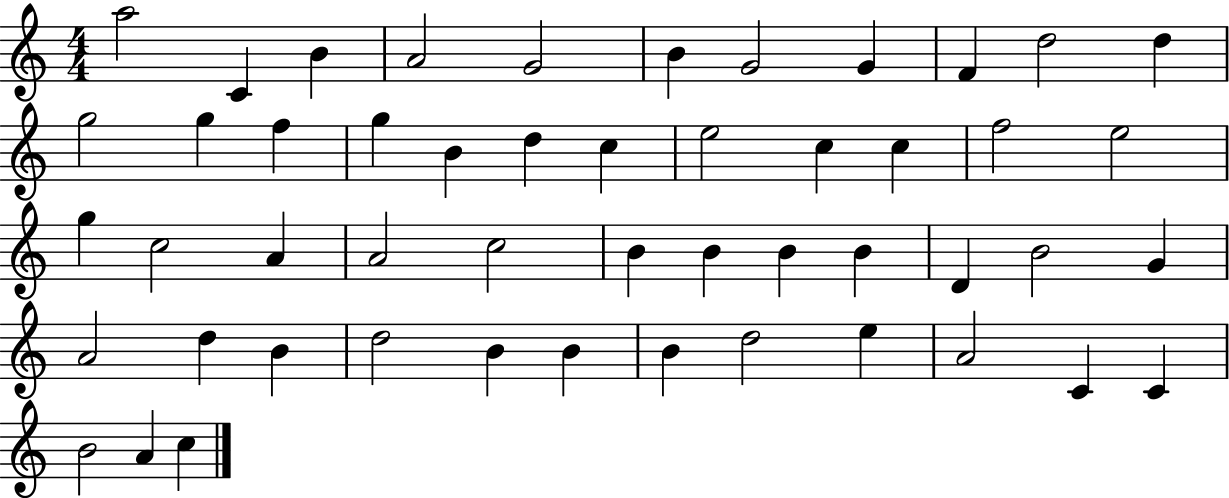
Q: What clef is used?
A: treble